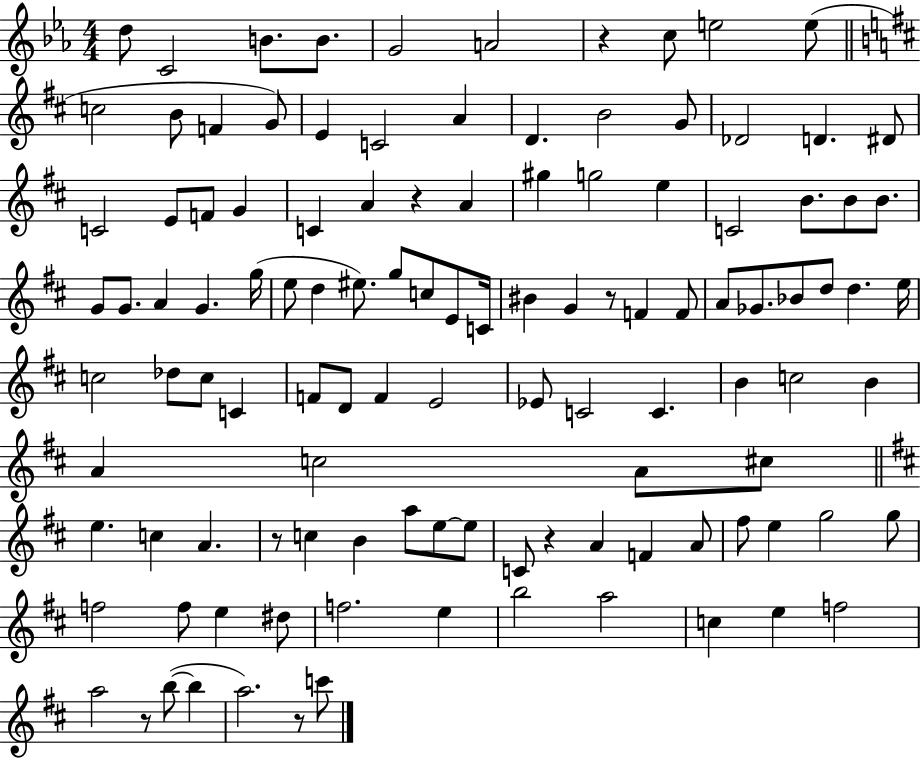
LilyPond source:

{
  \clef treble
  \numericTimeSignature
  \time 4/4
  \key ees \major
  d''8 c'2 b'8. b'8. | g'2 a'2 | r4 c''8 e''2 e''8( | \bar "||" \break \key b \minor c''2 b'8 f'4 g'8) | e'4 c'2 a'4 | d'4. b'2 g'8 | des'2 d'4. dis'8 | \break c'2 e'8 f'8 g'4 | c'4 a'4 r4 a'4 | gis''4 g''2 e''4 | c'2 b'8. b'8 b'8. | \break g'8 g'8. a'4 g'4. g''16( | e''8 d''4 eis''8.) g''8 c''8 e'8 c'16 | bis'4 g'4 r8 f'4 f'8 | a'8 ges'8. bes'8 d''8 d''4. e''16 | \break c''2 des''8 c''8 c'4 | f'8 d'8 f'4 e'2 | ees'8 c'2 c'4. | b'4 c''2 b'4 | \break a'4 c''2 a'8 cis''8 | \bar "||" \break \key d \major e''4. c''4 a'4. | r8 c''4 b'4 a''8 e''8~ e''8 | c'8 r4 a'4 f'4 a'8 | fis''8 e''4 g''2 g''8 | \break f''2 f''8 e''4 dis''8 | f''2. e''4 | b''2 a''2 | c''4 e''4 f''2 | \break a''2 r8 b''8~( b''4 | a''2.) r8 c'''8 | \bar "|."
}